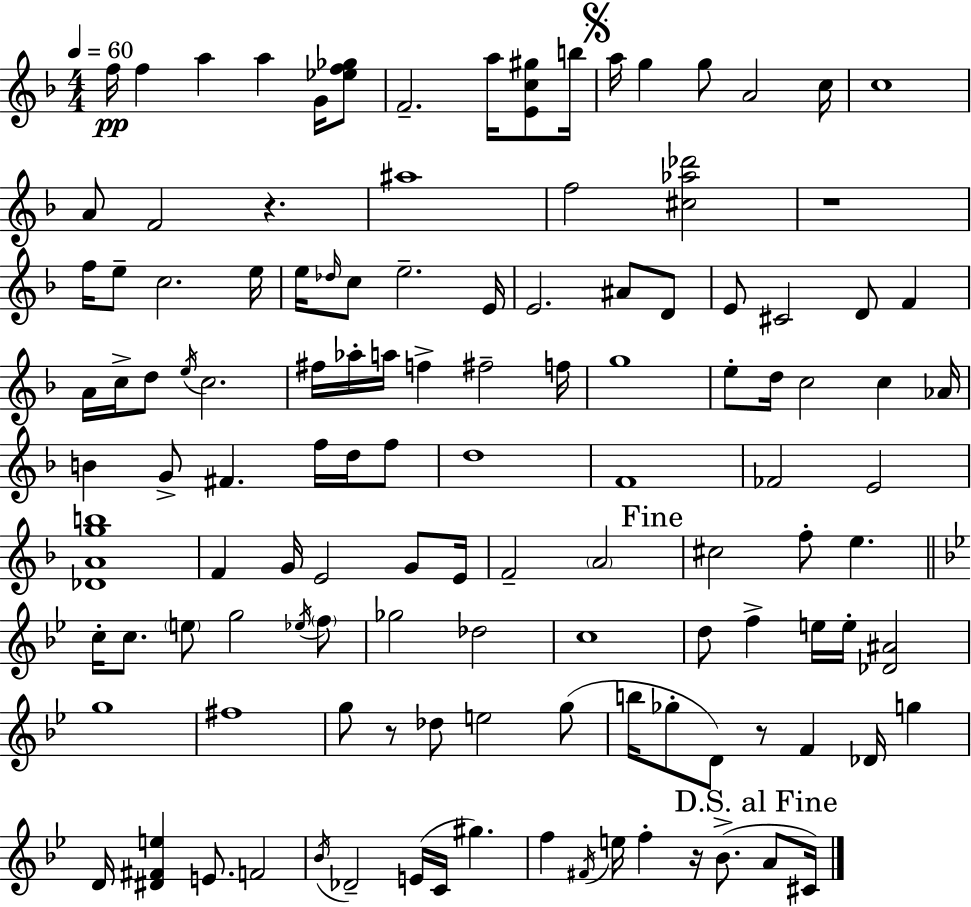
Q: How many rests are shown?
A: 5